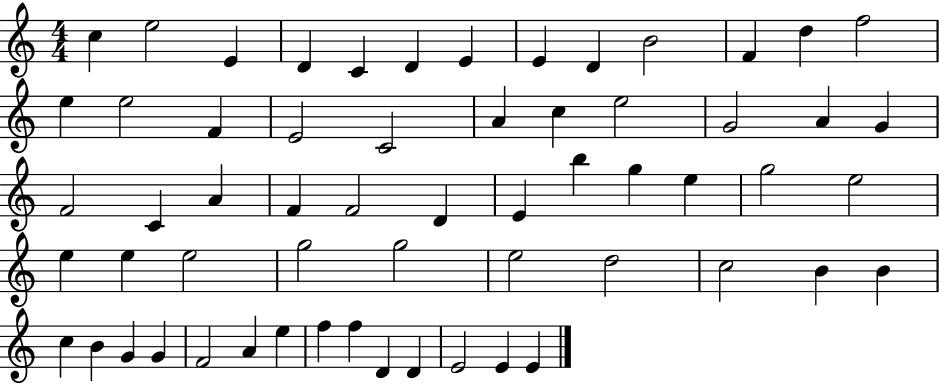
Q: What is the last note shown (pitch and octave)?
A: E4